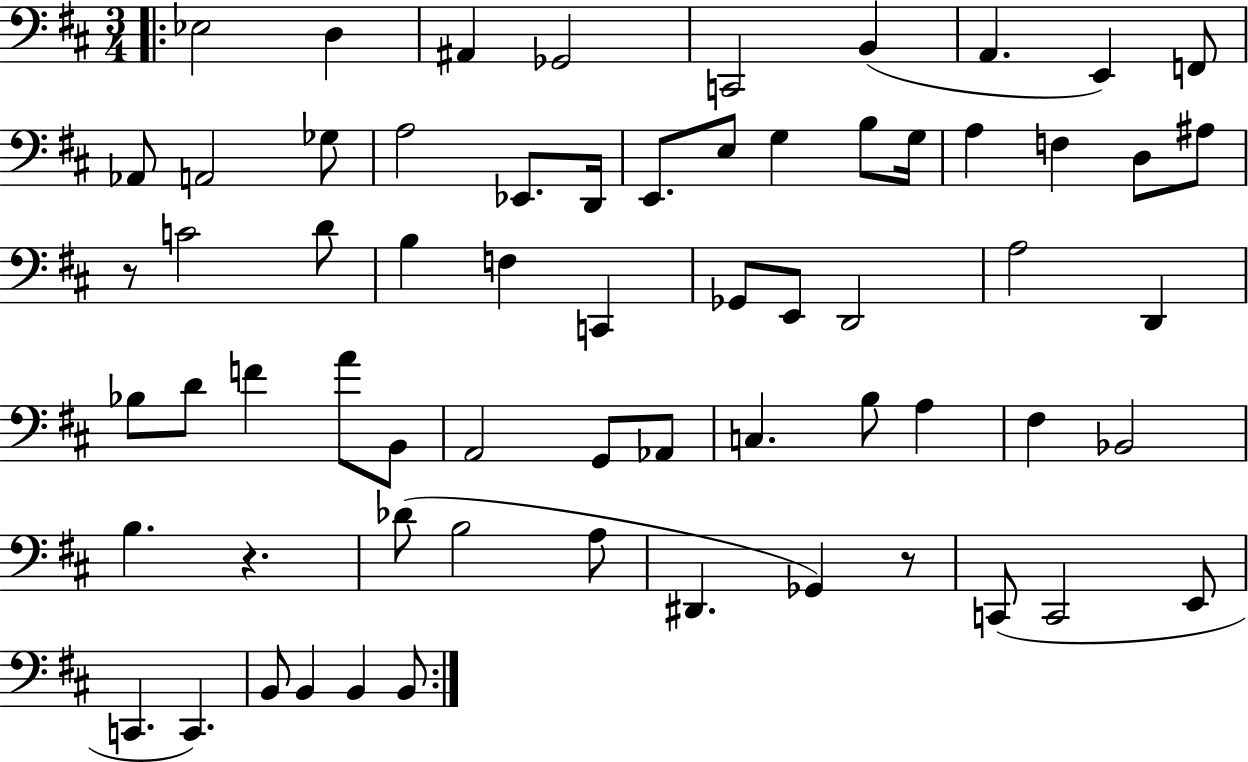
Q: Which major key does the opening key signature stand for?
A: D major